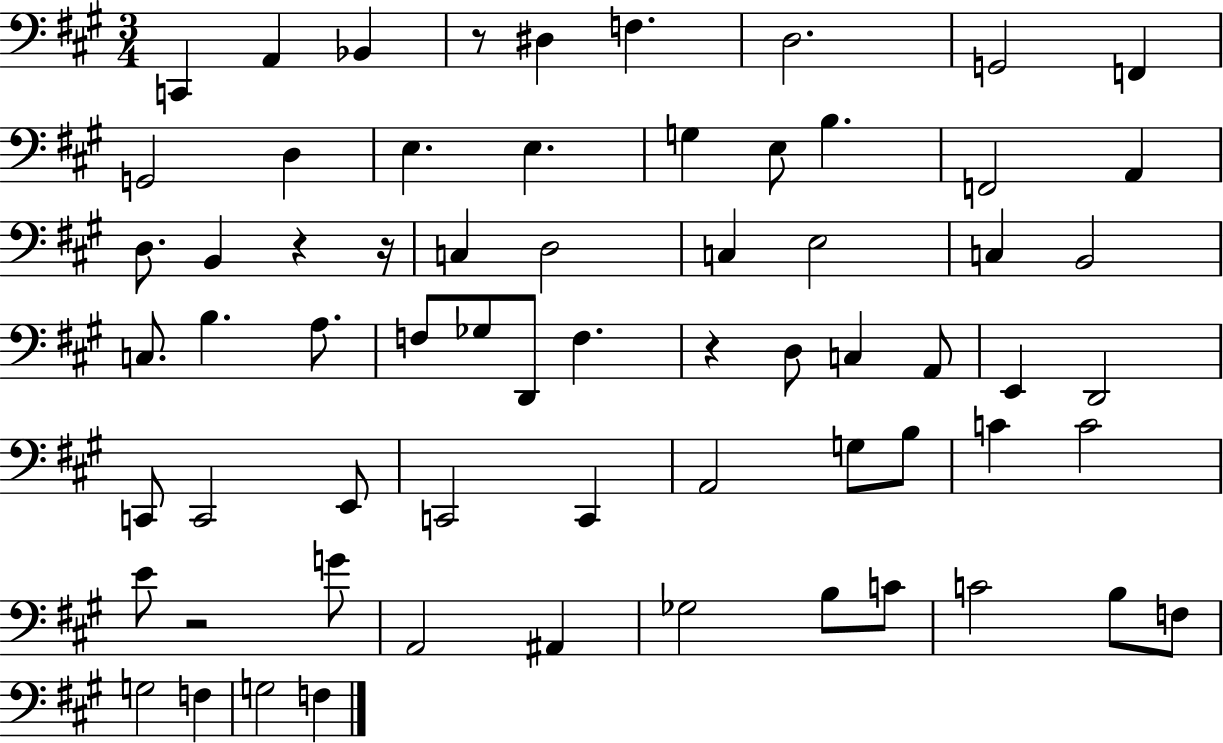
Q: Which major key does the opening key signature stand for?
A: A major